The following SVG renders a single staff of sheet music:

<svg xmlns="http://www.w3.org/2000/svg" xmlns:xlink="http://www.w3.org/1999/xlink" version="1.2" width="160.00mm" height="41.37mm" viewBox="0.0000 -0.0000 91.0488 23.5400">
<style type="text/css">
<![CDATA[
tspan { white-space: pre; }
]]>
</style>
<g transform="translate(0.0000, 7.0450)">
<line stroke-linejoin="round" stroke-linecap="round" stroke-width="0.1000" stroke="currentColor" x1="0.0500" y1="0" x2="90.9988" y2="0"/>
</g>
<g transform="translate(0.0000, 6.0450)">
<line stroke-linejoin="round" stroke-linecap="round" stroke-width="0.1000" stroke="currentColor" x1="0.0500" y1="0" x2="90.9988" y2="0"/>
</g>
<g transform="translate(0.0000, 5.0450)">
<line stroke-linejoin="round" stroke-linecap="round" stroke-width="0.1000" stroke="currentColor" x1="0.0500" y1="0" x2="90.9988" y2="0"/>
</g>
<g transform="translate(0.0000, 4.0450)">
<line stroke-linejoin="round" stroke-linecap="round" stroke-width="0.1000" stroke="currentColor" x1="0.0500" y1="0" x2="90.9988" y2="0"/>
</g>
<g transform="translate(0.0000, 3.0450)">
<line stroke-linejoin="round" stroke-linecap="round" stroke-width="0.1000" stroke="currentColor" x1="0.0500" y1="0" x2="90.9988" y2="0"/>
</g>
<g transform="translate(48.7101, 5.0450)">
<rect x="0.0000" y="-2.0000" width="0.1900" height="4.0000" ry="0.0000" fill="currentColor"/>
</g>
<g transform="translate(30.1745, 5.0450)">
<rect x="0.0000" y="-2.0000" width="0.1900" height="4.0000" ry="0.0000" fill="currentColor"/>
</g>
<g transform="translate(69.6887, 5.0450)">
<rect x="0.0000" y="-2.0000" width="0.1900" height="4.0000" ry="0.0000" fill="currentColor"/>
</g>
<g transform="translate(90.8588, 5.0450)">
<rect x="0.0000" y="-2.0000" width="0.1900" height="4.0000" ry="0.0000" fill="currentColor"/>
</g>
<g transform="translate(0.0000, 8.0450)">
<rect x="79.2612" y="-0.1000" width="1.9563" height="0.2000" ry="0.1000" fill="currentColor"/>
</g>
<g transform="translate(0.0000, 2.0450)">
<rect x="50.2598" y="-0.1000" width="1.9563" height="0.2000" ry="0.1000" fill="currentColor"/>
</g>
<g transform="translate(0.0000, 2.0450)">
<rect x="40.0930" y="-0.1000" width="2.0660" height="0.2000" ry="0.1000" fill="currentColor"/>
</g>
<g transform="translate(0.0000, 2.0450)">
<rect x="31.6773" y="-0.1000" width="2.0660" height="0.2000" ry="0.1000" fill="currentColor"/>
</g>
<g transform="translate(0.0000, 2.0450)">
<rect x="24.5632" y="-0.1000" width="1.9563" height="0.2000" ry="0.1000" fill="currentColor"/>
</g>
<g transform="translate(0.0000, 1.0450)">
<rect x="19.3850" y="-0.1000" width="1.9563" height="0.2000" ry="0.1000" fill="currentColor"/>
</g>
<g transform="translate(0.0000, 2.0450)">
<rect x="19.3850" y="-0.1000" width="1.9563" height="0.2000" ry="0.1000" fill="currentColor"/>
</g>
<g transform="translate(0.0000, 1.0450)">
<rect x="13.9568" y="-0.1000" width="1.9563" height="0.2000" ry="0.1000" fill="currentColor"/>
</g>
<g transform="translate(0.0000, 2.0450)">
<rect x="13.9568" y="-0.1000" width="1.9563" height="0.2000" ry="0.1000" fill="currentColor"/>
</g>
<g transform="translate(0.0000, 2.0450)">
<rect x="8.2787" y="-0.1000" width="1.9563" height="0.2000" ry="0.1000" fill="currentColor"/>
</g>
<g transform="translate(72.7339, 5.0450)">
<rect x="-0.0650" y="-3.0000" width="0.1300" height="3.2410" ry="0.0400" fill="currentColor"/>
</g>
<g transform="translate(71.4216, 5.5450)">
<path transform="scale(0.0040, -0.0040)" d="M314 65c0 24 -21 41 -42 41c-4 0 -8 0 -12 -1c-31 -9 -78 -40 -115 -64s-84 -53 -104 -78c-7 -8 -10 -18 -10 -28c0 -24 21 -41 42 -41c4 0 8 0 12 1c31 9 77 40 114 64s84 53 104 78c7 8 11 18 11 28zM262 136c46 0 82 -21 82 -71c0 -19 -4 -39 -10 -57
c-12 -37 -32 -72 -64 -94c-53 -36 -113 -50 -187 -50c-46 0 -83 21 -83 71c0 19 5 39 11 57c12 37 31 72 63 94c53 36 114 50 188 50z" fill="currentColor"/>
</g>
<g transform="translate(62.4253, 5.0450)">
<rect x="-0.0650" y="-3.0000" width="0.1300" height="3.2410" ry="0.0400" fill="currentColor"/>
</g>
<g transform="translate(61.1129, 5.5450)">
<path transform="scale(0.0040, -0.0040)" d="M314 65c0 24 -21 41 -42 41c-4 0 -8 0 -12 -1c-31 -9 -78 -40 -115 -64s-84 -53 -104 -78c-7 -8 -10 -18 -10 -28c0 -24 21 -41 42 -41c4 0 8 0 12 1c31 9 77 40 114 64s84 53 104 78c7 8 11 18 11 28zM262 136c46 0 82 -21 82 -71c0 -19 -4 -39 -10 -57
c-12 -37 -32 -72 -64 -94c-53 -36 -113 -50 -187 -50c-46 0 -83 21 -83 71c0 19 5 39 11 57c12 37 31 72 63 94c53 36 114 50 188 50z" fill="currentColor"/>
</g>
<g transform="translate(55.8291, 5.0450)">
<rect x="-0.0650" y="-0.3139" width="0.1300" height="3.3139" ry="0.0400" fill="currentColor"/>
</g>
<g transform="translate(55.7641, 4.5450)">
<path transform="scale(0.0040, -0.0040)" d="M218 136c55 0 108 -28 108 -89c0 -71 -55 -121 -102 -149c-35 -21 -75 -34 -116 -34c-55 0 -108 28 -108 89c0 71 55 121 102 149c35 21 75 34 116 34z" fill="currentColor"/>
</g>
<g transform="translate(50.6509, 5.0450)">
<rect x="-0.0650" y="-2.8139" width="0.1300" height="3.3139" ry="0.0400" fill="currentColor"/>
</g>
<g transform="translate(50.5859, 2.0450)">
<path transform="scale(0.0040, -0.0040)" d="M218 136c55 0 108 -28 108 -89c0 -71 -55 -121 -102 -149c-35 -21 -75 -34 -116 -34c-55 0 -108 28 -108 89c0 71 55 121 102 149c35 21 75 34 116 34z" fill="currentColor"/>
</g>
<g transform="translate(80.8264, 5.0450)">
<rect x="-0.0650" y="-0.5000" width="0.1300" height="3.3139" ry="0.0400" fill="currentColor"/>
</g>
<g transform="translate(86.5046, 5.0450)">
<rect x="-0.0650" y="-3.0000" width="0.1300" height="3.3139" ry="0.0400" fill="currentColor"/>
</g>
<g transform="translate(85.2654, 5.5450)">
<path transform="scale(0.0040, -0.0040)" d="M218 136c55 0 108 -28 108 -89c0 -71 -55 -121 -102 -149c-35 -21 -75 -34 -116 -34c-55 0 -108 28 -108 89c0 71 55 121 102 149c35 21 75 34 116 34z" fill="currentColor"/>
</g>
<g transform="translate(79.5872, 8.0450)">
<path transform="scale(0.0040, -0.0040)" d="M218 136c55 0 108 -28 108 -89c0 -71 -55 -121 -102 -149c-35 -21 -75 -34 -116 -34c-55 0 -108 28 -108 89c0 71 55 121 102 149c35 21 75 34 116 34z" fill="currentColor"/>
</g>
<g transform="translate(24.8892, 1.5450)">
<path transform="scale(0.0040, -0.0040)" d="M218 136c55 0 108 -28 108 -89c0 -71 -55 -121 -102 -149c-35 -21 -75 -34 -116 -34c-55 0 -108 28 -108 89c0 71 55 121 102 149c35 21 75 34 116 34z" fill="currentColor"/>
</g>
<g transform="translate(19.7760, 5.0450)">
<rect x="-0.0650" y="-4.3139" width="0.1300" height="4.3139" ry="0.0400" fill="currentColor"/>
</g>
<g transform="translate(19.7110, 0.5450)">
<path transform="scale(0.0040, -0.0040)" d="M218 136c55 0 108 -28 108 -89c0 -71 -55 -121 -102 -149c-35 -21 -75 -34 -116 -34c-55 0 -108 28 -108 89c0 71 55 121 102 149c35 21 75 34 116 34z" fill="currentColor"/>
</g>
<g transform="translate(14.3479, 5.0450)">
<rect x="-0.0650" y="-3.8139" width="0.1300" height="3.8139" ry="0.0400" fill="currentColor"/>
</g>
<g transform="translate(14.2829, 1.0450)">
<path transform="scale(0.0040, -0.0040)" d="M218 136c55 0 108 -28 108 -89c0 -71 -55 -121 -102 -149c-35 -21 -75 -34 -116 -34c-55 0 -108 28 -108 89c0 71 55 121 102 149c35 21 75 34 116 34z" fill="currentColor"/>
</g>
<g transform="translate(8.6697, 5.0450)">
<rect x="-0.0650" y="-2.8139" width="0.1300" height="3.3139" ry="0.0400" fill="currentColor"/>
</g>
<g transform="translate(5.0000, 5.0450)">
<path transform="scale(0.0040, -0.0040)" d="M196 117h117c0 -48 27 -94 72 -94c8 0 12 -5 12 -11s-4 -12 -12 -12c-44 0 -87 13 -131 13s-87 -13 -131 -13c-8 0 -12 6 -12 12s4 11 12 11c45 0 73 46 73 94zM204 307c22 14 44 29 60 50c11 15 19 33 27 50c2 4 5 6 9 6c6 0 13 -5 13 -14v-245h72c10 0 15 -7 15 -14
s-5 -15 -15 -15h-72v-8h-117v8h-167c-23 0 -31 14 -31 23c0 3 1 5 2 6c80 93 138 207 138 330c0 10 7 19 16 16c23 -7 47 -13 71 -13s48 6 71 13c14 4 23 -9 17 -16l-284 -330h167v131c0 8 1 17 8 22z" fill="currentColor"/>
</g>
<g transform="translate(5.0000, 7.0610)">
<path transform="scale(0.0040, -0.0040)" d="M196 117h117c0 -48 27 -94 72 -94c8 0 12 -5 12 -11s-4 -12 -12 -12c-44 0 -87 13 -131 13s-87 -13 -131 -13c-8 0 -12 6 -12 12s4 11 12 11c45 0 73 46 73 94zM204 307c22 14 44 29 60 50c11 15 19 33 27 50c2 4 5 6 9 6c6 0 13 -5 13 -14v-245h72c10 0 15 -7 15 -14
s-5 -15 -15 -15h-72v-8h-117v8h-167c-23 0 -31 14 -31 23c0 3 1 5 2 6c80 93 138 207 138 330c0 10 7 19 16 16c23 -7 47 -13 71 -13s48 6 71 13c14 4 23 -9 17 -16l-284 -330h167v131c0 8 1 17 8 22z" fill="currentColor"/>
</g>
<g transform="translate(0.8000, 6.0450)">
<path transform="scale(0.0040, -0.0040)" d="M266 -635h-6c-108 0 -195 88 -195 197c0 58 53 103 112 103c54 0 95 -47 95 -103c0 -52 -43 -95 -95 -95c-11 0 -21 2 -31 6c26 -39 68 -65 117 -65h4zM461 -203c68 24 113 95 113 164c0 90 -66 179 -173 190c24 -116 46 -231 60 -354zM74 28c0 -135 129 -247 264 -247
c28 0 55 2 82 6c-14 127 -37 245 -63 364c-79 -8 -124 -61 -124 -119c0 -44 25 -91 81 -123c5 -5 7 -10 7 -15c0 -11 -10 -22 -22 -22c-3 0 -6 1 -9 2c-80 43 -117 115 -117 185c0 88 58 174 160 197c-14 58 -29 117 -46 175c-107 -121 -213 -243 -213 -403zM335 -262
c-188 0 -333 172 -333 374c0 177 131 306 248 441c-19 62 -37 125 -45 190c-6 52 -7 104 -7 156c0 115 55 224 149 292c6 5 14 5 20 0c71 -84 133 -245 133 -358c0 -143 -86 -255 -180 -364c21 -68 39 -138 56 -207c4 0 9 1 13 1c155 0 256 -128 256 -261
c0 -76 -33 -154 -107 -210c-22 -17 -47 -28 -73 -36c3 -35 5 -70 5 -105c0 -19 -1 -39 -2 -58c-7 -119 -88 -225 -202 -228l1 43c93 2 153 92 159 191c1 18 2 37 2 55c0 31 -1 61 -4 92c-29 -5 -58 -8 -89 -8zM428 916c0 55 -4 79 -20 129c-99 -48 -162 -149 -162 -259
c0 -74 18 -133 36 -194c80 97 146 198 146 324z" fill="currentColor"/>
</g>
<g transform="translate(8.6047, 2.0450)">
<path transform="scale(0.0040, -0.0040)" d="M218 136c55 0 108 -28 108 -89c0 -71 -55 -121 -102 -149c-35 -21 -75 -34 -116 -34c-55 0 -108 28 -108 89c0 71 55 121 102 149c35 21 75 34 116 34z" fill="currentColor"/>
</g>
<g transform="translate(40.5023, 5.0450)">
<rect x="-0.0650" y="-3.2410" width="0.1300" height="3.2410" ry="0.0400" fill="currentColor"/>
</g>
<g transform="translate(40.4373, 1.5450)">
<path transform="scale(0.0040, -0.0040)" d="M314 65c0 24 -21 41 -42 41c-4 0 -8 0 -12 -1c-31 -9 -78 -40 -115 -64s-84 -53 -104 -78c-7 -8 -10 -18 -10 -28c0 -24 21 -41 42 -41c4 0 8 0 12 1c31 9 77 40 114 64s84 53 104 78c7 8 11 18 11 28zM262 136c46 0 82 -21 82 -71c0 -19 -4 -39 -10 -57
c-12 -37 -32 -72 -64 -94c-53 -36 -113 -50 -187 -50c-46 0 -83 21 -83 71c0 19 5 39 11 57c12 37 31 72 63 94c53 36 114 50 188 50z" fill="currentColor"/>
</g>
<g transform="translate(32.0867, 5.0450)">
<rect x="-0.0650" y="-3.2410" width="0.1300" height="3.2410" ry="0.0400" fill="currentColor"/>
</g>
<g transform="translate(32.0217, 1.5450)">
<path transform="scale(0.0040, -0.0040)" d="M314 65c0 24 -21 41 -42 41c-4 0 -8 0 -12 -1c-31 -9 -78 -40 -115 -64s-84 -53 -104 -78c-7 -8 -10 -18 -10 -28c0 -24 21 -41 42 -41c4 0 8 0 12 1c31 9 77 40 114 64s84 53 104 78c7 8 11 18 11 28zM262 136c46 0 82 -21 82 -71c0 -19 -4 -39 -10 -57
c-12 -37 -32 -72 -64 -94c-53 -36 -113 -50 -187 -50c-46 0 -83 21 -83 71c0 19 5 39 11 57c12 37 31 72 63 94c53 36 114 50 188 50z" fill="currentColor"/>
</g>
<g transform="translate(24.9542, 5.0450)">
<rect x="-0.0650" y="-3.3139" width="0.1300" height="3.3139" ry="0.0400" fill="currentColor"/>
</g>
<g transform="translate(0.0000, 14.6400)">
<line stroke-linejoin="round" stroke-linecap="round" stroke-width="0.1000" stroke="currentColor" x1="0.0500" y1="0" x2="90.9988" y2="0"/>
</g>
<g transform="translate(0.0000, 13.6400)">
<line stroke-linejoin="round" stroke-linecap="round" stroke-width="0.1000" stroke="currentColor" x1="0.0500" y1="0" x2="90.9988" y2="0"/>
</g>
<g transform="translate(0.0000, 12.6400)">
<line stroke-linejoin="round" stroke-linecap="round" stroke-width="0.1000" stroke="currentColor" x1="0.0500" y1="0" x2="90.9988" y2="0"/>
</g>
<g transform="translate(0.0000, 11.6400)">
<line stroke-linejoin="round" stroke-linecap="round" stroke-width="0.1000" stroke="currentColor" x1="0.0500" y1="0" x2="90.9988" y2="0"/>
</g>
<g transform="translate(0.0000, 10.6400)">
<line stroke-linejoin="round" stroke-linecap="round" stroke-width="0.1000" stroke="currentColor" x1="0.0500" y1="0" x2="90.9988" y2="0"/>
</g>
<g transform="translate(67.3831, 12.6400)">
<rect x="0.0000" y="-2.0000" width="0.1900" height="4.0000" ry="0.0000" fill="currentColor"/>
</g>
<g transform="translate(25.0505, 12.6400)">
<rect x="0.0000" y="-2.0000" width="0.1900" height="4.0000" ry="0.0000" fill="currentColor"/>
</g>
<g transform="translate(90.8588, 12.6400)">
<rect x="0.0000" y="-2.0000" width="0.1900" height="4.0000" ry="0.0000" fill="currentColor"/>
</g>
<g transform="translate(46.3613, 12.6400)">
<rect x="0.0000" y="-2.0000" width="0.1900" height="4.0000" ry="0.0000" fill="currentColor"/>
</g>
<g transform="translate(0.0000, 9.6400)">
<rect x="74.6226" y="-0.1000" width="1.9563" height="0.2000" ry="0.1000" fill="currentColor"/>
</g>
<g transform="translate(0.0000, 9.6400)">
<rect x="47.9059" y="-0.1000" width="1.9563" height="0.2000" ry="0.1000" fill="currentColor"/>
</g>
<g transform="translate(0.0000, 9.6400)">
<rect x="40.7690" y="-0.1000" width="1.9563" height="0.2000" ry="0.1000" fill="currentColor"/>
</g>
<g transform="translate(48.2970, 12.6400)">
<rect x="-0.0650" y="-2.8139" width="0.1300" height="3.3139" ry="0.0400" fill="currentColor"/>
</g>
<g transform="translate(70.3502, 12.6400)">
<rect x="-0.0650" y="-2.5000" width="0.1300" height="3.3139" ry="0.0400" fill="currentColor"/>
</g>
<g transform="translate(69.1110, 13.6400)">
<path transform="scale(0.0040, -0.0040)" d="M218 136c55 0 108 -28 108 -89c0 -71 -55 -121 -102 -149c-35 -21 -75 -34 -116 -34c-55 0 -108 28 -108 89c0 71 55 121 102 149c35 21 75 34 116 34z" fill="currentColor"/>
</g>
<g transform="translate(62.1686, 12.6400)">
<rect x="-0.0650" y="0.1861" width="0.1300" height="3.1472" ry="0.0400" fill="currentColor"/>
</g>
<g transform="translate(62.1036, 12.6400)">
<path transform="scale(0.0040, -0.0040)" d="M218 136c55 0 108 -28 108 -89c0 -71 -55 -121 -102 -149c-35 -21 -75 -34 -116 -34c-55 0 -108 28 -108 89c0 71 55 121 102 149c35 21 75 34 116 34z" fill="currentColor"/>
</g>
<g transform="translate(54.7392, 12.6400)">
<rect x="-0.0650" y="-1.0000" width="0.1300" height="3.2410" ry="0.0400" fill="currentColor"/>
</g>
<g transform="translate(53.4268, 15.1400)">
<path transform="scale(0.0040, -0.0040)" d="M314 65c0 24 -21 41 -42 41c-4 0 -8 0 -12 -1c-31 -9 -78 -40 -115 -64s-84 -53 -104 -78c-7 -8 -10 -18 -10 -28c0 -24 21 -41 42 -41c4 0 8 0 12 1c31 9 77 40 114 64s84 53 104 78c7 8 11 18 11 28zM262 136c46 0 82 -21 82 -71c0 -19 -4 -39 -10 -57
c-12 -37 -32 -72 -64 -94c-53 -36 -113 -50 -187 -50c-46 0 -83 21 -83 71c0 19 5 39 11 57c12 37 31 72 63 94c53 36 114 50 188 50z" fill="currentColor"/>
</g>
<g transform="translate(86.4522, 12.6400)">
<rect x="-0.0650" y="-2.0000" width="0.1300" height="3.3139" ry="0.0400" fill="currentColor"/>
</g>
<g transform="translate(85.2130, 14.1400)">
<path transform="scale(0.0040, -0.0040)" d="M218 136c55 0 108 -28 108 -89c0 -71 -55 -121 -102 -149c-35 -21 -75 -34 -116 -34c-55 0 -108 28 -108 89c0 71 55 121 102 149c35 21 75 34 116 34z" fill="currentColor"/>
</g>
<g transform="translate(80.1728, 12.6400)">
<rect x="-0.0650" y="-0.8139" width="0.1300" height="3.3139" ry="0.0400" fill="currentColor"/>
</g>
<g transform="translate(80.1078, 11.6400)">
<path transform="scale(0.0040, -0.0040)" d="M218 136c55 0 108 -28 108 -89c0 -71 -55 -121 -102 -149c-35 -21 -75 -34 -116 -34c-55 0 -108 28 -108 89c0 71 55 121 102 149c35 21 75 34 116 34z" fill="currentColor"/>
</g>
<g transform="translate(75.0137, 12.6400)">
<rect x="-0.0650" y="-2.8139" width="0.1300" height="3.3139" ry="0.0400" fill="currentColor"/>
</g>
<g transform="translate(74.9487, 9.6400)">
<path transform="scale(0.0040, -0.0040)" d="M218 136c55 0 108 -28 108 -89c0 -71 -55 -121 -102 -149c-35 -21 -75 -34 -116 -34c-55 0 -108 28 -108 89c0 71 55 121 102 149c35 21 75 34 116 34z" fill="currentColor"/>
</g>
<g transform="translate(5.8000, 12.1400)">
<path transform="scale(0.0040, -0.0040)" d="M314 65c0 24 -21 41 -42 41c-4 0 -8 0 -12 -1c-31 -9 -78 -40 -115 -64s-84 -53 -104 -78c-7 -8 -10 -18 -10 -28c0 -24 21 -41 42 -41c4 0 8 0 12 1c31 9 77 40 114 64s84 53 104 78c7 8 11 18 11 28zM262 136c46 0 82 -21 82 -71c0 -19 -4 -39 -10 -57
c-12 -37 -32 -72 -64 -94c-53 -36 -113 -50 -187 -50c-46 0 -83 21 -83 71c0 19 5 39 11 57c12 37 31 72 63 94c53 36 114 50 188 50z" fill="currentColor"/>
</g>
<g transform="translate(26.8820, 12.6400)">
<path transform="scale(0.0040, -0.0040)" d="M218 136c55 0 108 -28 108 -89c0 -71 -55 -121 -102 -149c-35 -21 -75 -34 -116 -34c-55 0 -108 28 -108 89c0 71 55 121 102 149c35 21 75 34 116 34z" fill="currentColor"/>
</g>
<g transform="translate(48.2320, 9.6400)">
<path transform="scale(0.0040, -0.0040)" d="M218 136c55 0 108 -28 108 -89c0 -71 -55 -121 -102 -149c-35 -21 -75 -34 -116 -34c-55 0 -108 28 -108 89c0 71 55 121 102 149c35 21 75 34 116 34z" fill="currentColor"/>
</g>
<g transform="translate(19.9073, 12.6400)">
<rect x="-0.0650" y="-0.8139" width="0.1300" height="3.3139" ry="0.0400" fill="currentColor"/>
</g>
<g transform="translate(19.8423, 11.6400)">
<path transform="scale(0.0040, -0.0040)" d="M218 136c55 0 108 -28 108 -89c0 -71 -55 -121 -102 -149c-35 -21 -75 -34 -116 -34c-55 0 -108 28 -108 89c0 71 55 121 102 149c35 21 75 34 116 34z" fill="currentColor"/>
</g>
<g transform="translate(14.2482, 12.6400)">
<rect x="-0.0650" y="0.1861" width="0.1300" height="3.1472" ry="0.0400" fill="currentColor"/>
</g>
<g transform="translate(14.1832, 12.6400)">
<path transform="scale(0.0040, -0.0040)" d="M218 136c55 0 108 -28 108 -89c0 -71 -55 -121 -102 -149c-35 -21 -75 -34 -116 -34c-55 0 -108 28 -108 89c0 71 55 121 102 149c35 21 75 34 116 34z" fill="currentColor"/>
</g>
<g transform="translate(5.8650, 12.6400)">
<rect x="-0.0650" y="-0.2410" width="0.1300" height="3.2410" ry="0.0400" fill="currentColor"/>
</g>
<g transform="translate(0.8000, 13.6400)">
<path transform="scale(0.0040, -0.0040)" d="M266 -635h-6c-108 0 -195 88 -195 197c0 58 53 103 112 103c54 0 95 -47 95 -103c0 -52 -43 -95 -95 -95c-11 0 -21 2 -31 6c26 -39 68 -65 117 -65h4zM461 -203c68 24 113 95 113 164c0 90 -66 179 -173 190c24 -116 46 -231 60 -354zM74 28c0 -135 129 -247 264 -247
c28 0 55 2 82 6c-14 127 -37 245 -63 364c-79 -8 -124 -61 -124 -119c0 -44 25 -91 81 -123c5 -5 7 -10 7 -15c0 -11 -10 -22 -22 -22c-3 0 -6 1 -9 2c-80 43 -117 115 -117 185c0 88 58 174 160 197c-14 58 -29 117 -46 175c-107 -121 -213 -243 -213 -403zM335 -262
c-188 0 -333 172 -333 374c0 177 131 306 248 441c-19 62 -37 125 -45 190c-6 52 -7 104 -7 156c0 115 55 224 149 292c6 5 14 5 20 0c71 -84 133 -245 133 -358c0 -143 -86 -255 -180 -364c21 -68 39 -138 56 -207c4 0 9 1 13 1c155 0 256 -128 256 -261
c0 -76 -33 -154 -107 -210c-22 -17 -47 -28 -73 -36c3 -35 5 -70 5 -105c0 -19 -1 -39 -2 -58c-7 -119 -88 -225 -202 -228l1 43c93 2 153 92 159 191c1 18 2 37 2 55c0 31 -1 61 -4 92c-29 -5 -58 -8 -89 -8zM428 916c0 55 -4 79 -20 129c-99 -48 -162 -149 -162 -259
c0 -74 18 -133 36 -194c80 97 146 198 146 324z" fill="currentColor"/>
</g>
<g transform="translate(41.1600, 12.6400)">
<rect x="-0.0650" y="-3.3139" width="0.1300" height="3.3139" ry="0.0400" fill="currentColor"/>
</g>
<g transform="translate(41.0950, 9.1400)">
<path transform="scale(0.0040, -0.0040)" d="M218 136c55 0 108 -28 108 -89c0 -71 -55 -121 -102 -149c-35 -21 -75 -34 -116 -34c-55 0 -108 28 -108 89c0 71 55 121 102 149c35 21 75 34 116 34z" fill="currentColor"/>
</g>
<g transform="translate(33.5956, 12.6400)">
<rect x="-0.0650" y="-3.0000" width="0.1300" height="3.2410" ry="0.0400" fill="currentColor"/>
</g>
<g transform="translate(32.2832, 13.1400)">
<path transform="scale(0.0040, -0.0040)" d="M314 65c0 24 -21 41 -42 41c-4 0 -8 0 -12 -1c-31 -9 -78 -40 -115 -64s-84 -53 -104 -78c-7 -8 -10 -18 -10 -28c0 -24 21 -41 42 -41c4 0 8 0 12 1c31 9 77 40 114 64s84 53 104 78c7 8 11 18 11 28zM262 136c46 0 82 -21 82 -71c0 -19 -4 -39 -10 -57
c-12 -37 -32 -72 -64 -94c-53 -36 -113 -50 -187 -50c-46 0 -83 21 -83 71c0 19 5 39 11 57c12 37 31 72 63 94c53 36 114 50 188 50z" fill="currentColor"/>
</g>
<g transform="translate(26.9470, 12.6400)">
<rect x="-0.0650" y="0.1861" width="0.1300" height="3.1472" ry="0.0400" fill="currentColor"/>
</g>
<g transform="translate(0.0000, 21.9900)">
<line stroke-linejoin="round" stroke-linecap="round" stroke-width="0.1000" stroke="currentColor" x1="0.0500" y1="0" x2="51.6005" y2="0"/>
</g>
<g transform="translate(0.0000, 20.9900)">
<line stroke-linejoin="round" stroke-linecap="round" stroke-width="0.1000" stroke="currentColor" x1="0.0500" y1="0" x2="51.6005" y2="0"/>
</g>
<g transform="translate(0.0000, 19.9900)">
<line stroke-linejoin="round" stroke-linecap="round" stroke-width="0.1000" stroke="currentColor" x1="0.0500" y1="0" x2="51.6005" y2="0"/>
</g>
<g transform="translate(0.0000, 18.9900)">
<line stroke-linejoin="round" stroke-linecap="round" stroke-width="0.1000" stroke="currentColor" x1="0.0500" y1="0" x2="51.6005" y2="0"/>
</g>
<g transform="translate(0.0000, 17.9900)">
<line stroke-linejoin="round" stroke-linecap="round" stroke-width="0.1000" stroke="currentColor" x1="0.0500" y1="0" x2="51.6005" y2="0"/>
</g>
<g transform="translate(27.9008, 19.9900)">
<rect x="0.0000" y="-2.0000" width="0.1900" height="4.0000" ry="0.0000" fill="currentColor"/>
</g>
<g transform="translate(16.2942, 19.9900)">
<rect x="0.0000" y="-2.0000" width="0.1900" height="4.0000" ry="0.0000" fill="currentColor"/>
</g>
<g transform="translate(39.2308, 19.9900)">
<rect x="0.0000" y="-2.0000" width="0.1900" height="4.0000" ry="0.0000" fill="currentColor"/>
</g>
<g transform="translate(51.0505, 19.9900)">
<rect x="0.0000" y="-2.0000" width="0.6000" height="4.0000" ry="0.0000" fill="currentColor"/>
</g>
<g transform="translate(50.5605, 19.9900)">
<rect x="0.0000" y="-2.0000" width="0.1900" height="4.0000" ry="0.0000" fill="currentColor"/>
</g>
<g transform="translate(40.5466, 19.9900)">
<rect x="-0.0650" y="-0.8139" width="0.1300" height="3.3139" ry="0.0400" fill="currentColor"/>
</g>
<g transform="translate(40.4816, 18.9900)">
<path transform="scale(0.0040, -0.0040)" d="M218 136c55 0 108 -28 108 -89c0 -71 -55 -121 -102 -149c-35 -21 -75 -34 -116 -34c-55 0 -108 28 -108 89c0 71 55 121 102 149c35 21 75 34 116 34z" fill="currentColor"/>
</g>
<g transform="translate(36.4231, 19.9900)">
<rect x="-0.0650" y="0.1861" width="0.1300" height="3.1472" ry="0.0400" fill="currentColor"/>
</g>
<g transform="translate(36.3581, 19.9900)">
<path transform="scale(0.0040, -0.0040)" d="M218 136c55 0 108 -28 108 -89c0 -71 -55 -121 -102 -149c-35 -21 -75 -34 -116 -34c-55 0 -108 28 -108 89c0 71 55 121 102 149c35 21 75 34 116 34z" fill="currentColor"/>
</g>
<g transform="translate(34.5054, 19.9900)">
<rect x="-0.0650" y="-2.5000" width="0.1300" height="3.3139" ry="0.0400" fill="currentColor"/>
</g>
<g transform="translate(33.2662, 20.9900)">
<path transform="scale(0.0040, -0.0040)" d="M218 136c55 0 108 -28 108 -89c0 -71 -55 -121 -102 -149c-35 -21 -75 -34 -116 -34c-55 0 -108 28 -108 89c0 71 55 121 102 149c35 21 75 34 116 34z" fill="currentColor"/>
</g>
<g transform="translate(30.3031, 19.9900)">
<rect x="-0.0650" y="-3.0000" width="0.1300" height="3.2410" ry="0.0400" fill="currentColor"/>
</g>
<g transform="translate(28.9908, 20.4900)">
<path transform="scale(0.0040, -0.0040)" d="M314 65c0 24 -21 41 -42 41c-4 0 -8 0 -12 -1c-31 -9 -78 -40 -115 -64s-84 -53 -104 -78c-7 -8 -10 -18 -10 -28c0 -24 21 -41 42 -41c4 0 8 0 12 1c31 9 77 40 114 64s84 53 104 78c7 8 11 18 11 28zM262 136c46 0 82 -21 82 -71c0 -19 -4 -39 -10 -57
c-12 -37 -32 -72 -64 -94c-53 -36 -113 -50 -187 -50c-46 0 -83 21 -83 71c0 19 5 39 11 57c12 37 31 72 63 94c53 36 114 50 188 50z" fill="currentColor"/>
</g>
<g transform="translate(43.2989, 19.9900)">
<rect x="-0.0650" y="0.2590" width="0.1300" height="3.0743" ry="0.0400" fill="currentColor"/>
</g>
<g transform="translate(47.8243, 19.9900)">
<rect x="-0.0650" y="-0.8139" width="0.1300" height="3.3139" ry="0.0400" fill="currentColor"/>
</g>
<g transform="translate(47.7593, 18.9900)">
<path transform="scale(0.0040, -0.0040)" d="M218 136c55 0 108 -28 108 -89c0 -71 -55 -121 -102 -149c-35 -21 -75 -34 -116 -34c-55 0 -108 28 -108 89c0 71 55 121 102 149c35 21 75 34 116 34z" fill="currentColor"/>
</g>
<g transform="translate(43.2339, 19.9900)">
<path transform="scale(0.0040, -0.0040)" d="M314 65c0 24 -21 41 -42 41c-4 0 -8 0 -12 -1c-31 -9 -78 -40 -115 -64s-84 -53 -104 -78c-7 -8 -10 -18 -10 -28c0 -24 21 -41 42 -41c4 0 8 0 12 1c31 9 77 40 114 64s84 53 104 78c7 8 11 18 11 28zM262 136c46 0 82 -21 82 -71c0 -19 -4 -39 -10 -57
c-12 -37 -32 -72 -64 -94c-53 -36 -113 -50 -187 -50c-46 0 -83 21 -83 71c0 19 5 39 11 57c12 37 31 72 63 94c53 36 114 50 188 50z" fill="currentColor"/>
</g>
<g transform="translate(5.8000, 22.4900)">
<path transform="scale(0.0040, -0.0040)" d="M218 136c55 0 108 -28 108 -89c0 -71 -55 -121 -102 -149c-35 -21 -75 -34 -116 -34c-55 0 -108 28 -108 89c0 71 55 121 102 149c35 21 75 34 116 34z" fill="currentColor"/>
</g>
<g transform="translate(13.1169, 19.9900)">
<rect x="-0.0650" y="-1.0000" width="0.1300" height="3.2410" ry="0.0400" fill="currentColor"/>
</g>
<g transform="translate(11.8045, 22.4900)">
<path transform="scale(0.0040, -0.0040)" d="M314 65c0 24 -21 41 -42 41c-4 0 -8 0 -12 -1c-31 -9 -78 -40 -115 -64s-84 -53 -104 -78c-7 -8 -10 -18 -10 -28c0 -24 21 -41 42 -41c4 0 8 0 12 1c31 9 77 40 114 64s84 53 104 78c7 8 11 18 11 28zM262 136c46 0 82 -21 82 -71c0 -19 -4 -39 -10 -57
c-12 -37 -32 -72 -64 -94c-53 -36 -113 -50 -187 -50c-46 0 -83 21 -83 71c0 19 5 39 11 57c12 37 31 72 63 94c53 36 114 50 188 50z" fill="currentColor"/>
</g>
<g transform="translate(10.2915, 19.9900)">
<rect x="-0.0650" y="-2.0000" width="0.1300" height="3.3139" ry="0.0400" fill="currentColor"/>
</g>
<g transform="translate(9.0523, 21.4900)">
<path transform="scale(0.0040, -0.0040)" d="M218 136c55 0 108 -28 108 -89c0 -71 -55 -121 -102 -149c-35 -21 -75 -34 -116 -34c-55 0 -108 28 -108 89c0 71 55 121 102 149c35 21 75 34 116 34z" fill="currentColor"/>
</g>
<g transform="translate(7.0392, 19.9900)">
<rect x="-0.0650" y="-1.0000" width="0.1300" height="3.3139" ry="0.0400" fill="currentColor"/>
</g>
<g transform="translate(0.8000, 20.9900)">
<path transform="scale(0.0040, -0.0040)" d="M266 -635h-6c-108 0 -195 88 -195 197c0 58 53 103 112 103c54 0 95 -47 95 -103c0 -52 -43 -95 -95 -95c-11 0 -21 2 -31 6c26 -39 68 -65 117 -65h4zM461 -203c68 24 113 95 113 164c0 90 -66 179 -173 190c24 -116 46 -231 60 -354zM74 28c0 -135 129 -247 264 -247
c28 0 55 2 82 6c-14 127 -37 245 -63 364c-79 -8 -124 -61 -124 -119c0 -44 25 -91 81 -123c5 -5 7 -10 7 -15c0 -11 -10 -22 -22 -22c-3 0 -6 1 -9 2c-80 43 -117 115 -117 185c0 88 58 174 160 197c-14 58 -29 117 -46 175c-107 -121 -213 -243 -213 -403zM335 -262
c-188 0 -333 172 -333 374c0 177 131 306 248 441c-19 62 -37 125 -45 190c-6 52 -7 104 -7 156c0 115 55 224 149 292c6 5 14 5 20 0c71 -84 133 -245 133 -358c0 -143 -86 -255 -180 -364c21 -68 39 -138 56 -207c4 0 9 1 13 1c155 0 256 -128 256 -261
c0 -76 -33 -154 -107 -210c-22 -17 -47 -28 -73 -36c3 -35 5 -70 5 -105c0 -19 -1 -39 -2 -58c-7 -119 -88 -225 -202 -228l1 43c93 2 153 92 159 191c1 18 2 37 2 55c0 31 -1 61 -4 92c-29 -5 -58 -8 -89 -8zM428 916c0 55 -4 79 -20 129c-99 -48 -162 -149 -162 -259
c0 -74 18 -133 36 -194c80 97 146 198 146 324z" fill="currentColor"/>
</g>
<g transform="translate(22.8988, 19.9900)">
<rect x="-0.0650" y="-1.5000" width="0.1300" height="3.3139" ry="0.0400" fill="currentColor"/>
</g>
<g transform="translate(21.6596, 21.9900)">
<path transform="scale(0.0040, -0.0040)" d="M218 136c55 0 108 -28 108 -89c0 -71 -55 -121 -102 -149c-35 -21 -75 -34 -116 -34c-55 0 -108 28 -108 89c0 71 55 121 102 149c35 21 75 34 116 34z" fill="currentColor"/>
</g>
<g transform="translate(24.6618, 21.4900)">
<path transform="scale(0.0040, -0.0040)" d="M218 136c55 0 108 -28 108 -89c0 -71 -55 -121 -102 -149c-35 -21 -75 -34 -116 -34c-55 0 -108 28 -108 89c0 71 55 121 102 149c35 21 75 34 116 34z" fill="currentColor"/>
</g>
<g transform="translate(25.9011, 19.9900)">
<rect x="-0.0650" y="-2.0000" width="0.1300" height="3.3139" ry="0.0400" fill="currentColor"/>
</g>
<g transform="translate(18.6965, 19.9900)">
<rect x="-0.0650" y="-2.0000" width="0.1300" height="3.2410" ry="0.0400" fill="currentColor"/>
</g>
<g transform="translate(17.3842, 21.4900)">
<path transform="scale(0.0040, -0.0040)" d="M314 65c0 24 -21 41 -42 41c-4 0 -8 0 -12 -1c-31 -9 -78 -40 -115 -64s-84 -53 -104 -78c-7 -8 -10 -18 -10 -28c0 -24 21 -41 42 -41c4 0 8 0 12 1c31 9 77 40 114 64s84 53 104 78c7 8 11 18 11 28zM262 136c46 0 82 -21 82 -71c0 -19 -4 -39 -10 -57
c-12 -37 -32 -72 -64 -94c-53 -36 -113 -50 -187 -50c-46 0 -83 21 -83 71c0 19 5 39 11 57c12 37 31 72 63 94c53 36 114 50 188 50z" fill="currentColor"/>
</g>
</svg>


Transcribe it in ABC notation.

X:1
T:
M:4/4
L:1/8
K:C
a2 c'2 d'2 b2 | b4 b4 | a2 c2 A4 | A4 C2 A2 |
c4 B2 d2 | B2 A4 b2 | a2 D4 B2 | G2 a2 d2 F2 |
D2 F2 D4 | F4 E2 F2 | A4 G2 B2 | d2 B4 d2 |]